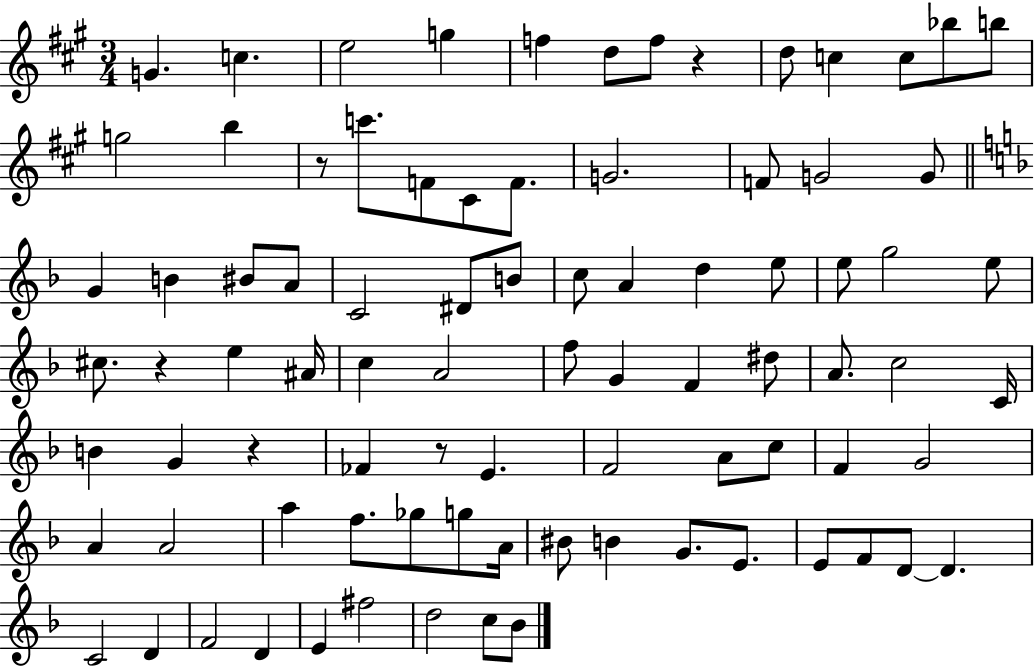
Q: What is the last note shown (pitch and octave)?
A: Bb4